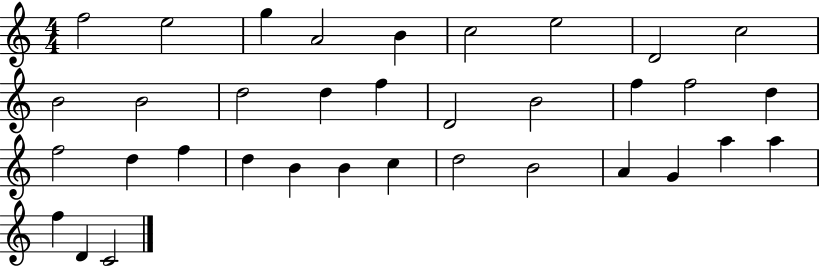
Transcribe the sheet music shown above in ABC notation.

X:1
T:
M:4/4
L:1/8
K:C
f4 e4 | g2 A4 B2 | c4 e4 | D4 c4 |
B4 B4 | d4 d2 f2 | D4 B4 | f2 f4 d2 |
f4 d2 f2 | d2 B2 B2 c2 | d4 B4 | A2 G2 a2 a2 |
f2 D2 C4 |]